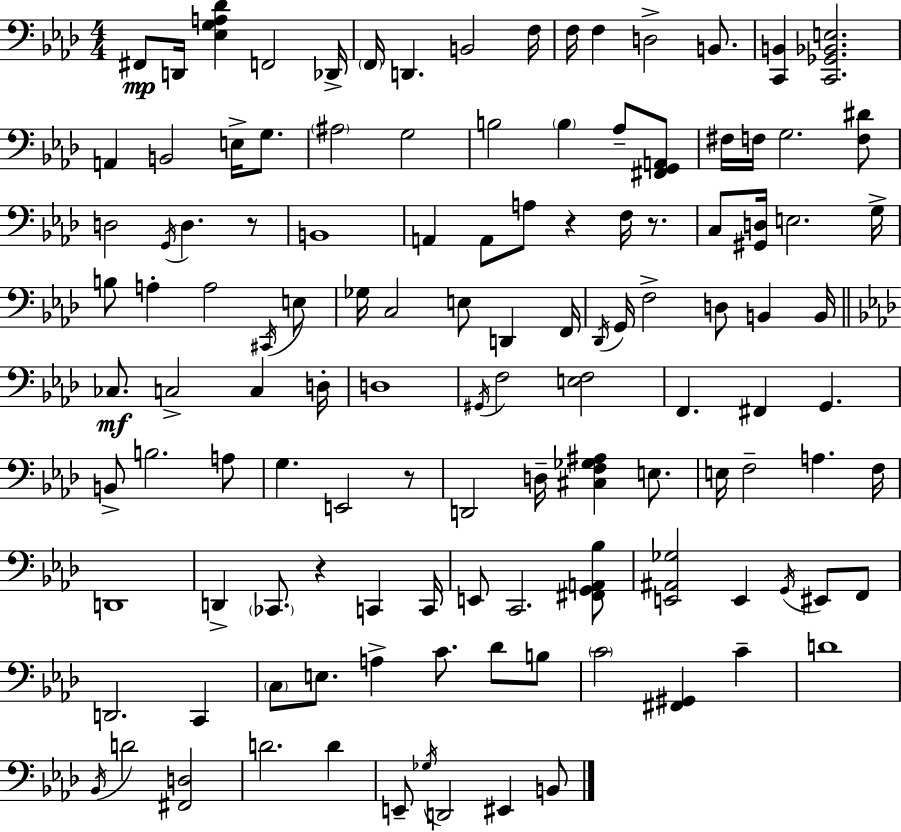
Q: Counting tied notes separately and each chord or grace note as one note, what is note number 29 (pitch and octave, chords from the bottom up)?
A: [F3,D#4]